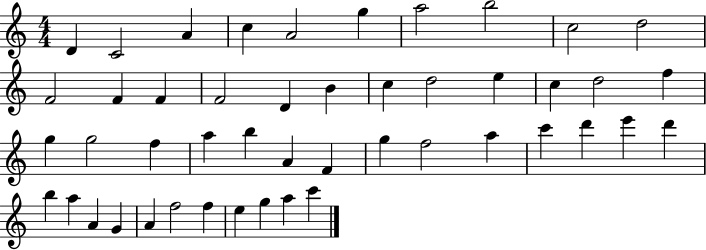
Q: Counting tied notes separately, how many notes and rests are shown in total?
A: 47